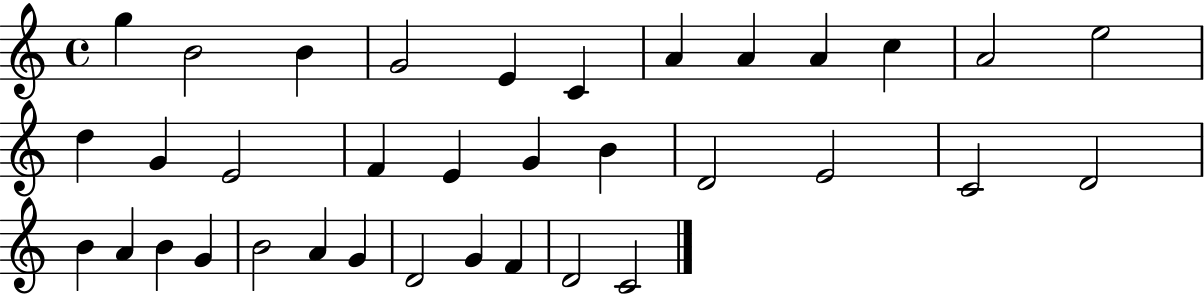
X:1
T:
M:C
L:1/8
K:C
g2 B4 B2 | G4 E2 C2 | A2 A2 A2 c2 | A4 e4 |
d2 G2 E4 | F2 E2 G2 B2 | D4 E4 | C4 D4 |
B2 A2 B2 G2 | B4 A2 G2 | D4 G2 F2 | D4 C4 |]